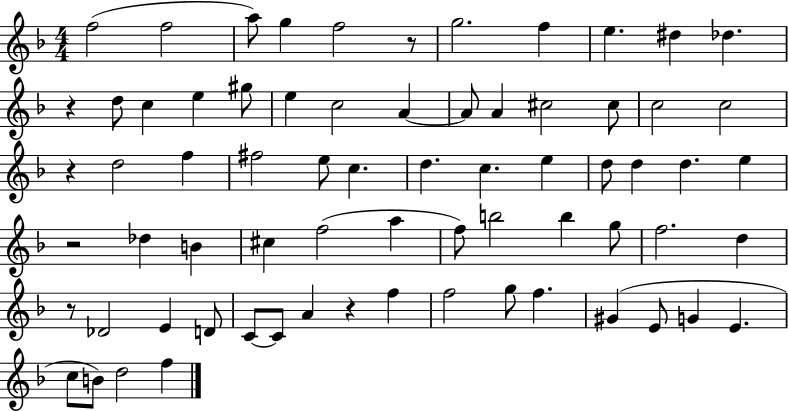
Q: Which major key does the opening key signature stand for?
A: F major